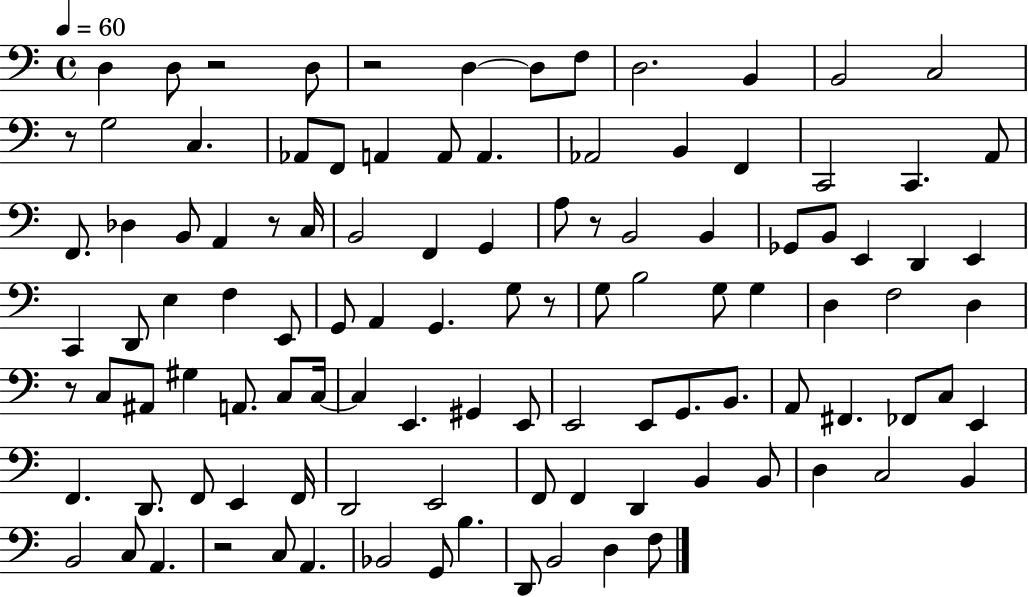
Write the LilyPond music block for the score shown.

{
  \clef bass
  \time 4/4
  \defaultTimeSignature
  \key c \major
  \tempo 4 = 60
  d4 d8 r2 d8 | r2 d4~ d8 f8 | d2. b,4 | b,2 c2 | \break r8 g2 c4. | aes,8 f,8 a,4 a,8 a,4. | aes,2 b,4 f,4 | c,2 c,4. a,8 | \break f,8. des4 b,8 a,4 r8 c16 | b,2 f,4 g,4 | a8 r8 b,2 b,4 | ges,8 b,8 e,4 d,4 e,4 | \break c,4 d,8 e4 f4 e,8 | g,8 a,4 g,4. g8 r8 | g8 b2 g8 g4 | d4 f2 d4 | \break r8 c8 ais,8 gis4 a,8. c8 c16~ | c4 e,4. gis,4 e,8 | e,2 e,8 g,8. b,8. | a,8 fis,4. fes,8 c8 e,4 | \break f,4. d,8. f,8 e,4 f,16 | d,2 e,2 | f,8 f,4 d,4 b,4 b,8 | d4 c2 b,4 | \break b,2 c8 a,4. | r2 c8 a,4. | bes,2 g,8 b4. | d,8 b,2 d4 f8 | \break \bar "|."
}